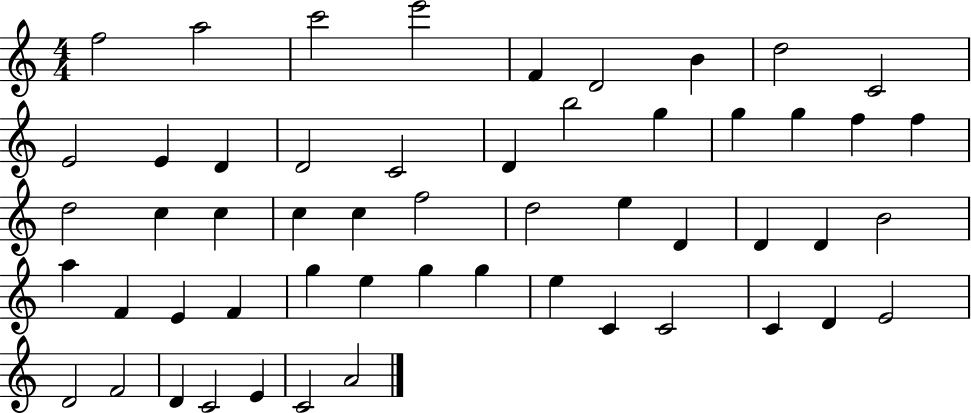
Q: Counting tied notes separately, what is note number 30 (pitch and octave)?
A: D4